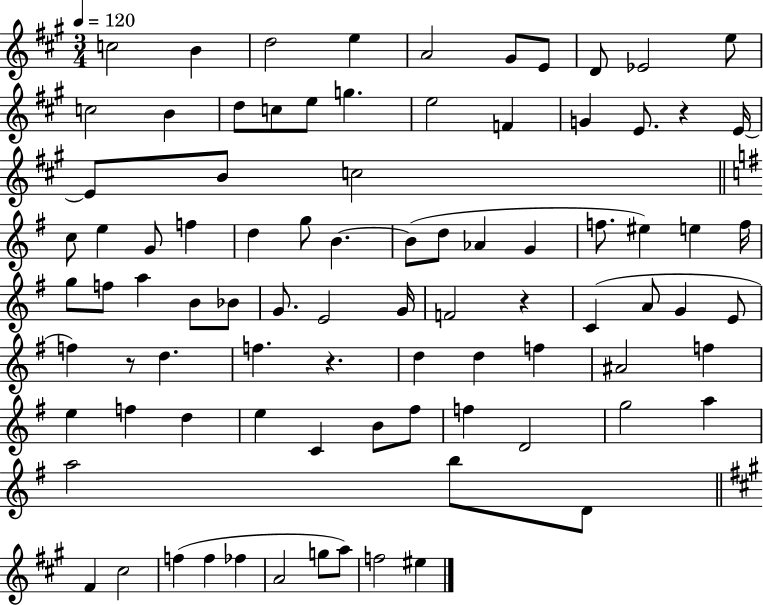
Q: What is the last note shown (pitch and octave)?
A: E#5